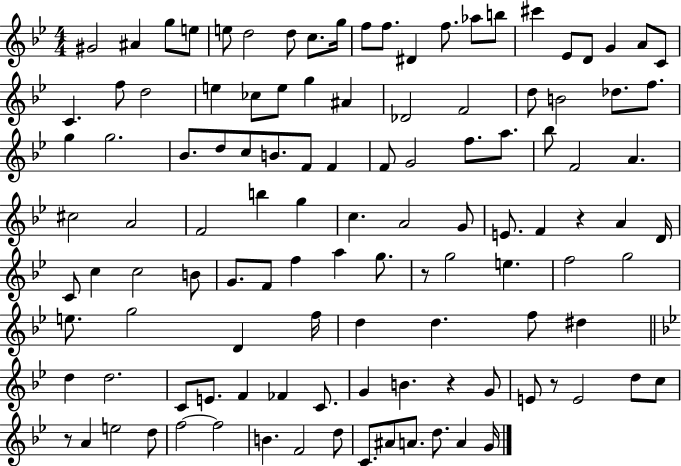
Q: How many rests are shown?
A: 5